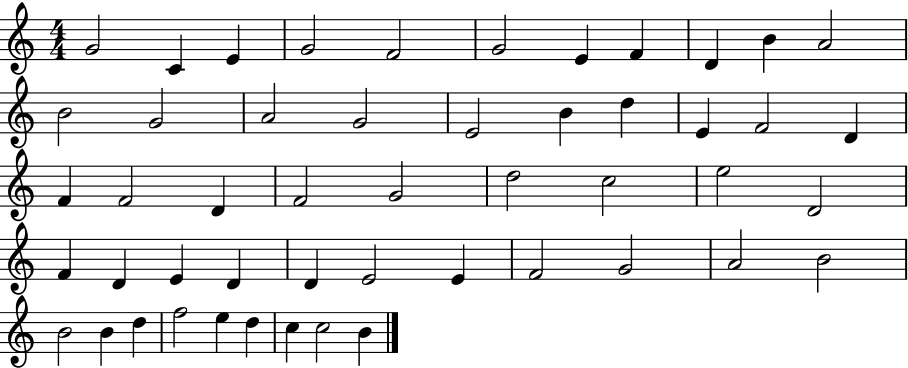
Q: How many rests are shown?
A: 0